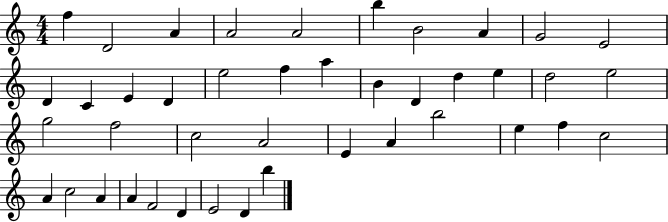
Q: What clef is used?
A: treble